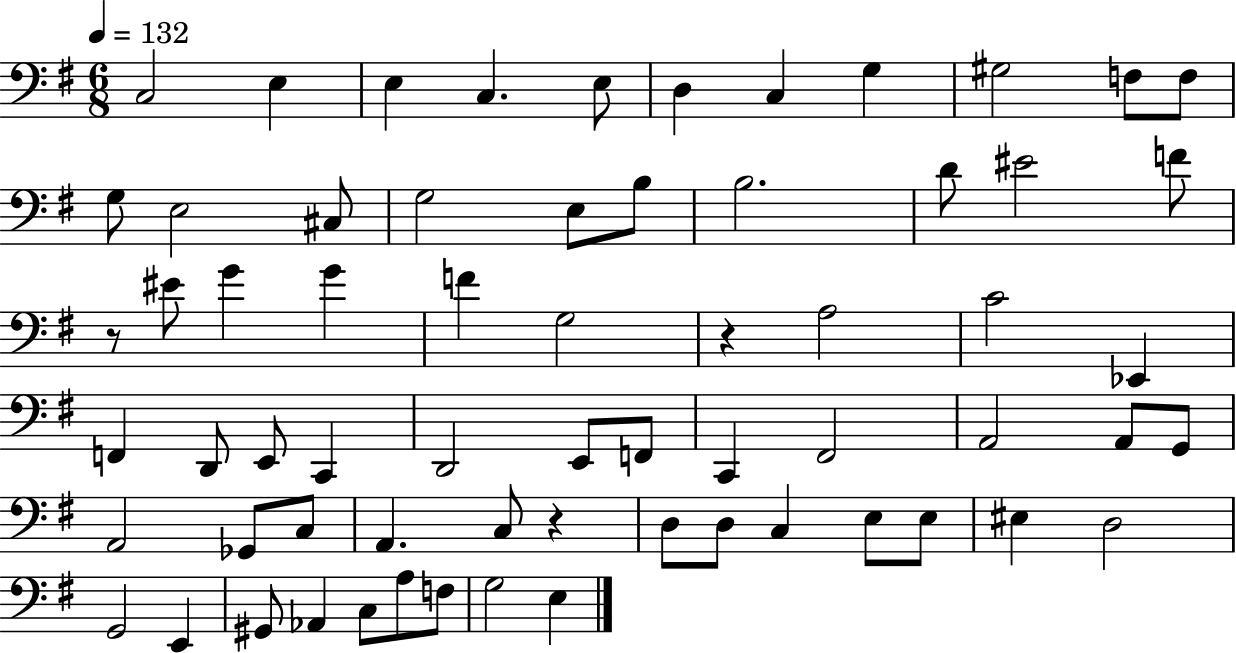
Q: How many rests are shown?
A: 3